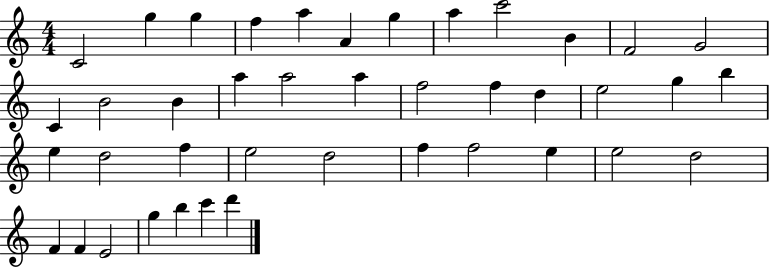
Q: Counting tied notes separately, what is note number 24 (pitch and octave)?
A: B5